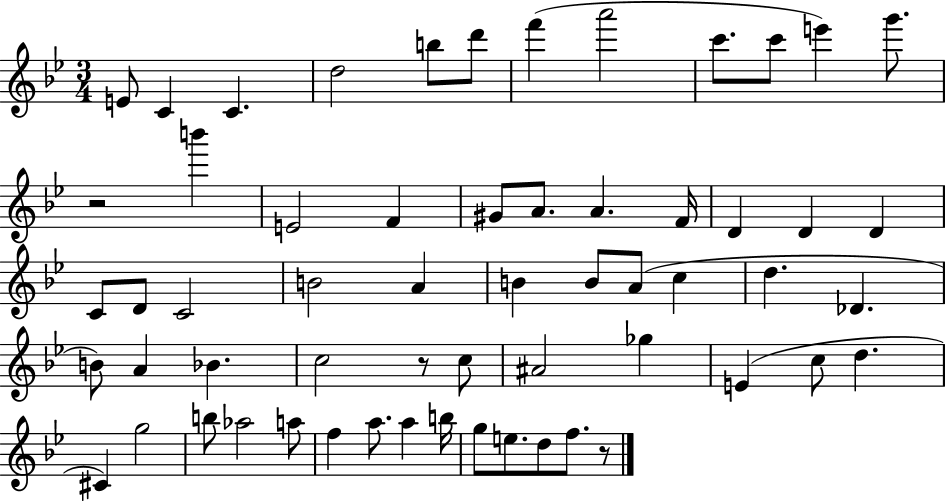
E4/e C4/q C4/q. D5/h B5/e D6/e F6/q A6/h C6/e. C6/e E6/q G6/e. R/h B6/q E4/h F4/q G#4/e A4/e. A4/q. F4/s D4/q D4/q D4/q C4/e D4/e C4/h B4/h A4/q B4/q B4/e A4/e C5/q D5/q. Db4/q. B4/e A4/q Bb4/q. C5/h R/e C5/e A#4/h Gb5/q E4/q C5/e D5/q. C#4/q G5/h B5/e Ab5/h A5/e F5/q A5/e. A5/q B5/s G5/e E5/e. D5/e F5/e. R/e